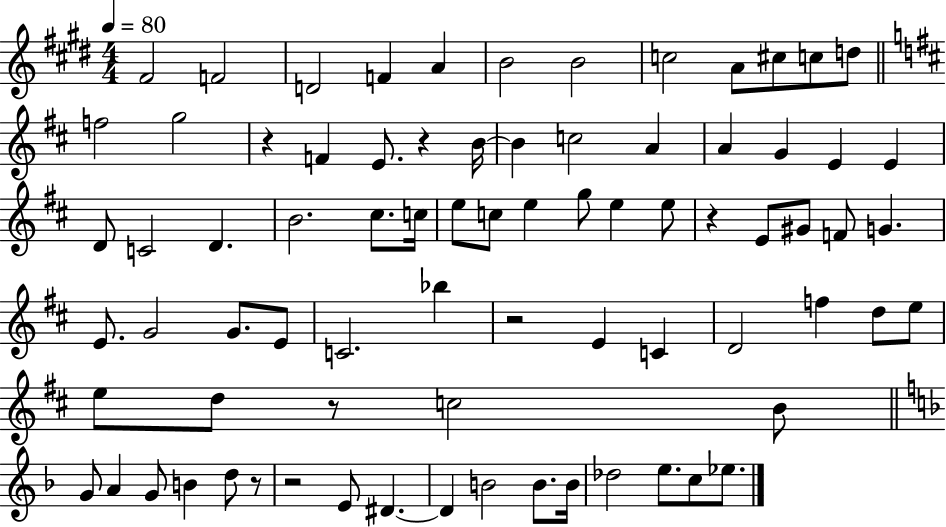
X:1
T:
M:4/4
L:1/8
Q:1/4=80
K:E
F4 =F4 | =D4 =F2 A2 | B4 B4 | =c4 A ^c =c =d ||
K:Bm
=f4 g4 | z2 =F2 E3/2 z2 B/2- | B2 =c4 A2 | A2 G2 E2 E2 |
D =C4 D3 | B6 c3/2 =c/2 | e =c e2 g e2 e | z2 E ^G =F =G3 |
E3/2 G4 G3/2 E | =C6 _b2 | z4 E2 =C2 | D4 =f2 d e |
e d z =c4 B ||
K:Dm
G A2 G =B2 d z | z4 E ^D3- | ^D2 =B4 =B3/2 =B/2 | _d4 e3/2 c _e3/2 |]